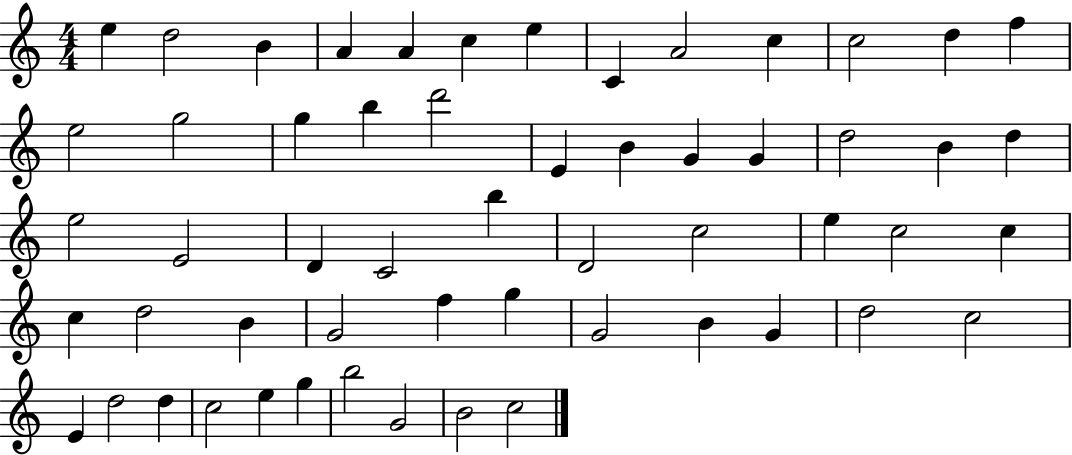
{
  \clef treble
  \numericTimeSignature
  \time 4/4
  \key c \major
  e''4 d''2 b'4 | a'4 a'4 c''4 e''4 | c'4 a'2 c''4 | c''2 d''4 f''4 | \break e''2 g''2 | g''4 b''4 d'''2 | e'4 b'4 g'4 g'4 | d''2 b'4 d''4 | \break e''2 e'2 | d'4 c'2 b''4 | d'2 c''2 | e''4 c''2 c''4 | \break c''4 d''2 b'4 | g'2 f''4 g''4 | g'2 b'4 g'4 | d''2 c''2 | \break e'4 d''2 d''4 | c''2 e''4 g''4 | b''2 g'2 | b'2 c''2 | \break \bar "|."
}